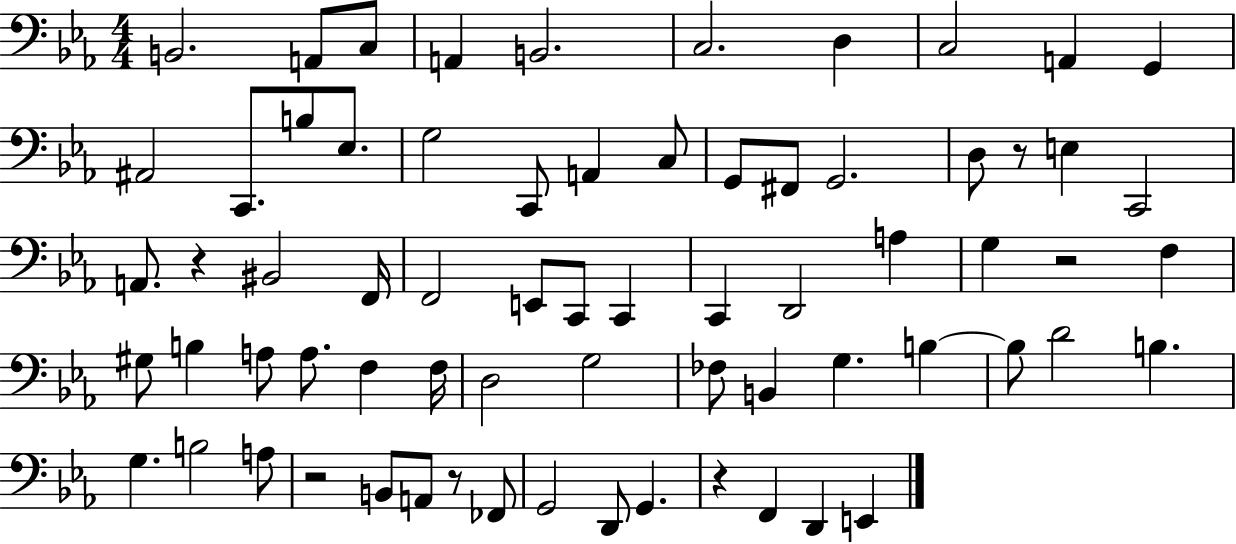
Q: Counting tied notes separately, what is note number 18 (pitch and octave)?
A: C3